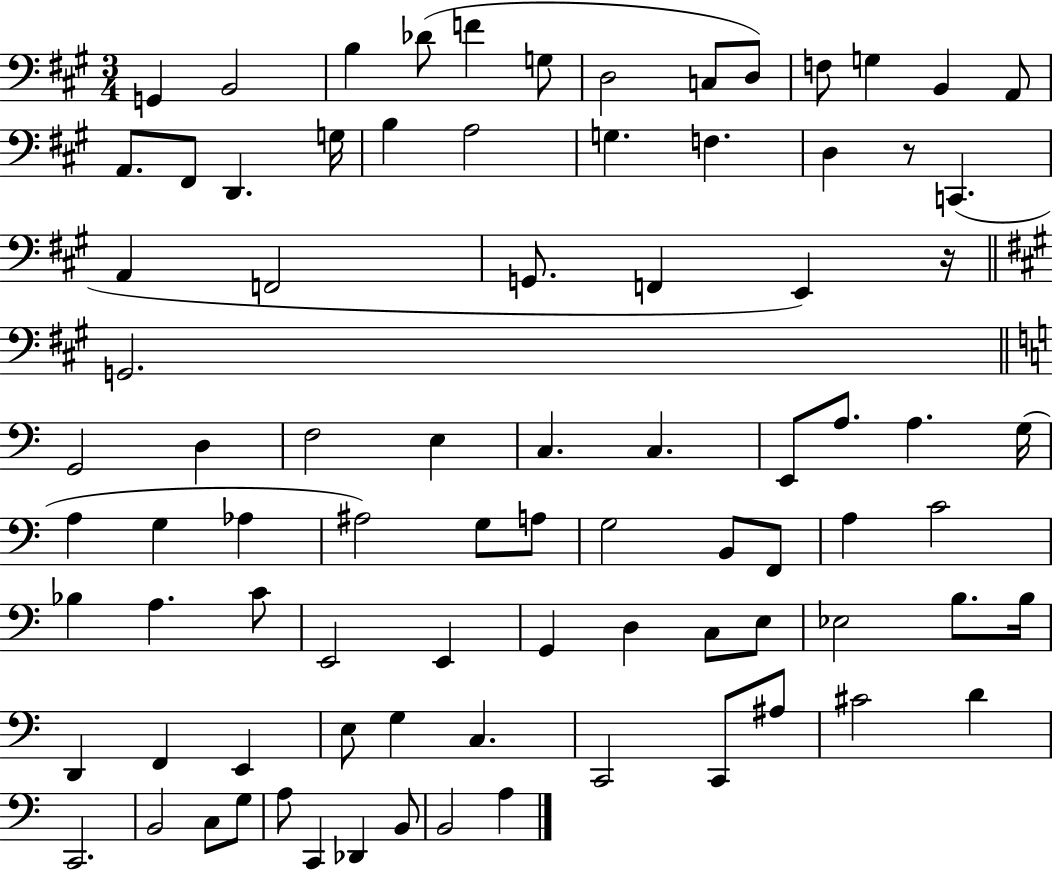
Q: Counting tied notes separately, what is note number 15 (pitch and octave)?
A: F#2